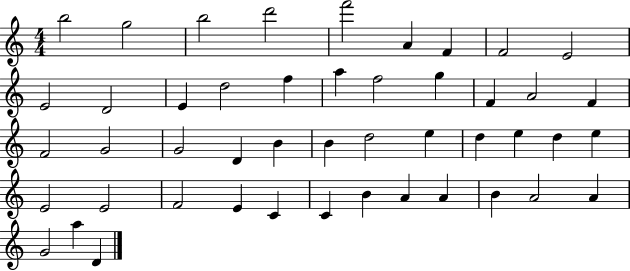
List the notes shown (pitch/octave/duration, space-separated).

B5/h G5/h B5/h D6/h F6/h A4/q F4/q F4/h E4/h E4/h D4/h E4/q D5/h F5/q A5/q F5/h G5/q F4/q A4/h F4/q F4/h G4/h G4/h D4/q B4/q B4/q D5/h E5/q D5/q E5/q D5/q E5/q E4/h E4/h F4/h E4/q C4/q C4/q B4/q A4/q A4/q B4/q A4/h A4/q G4/h A5/q D4/q